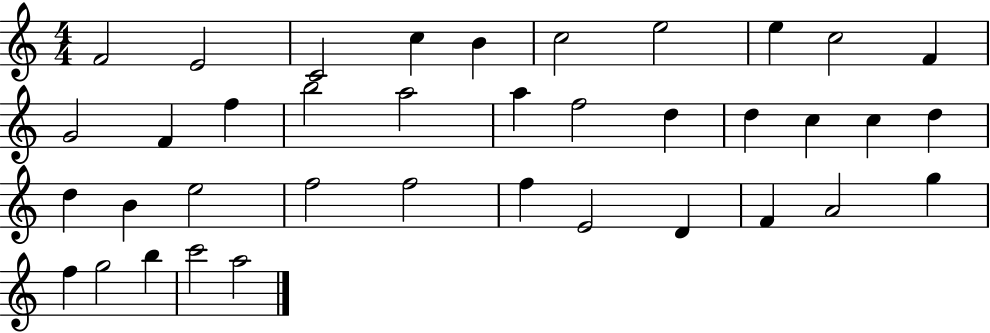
{
  \clef treble
  \numericTimeSignature
  \time 4/4
  \key c \major
  f'2 e'2 | c'2 c''4 b'4 | c''2 e''2 | e''4 c''2 f'4 | \break g'2 f'4 f''4 | b''2 a''2 | a''4 f''2 d''4 | d''4 c''4 c''4 d''4 | \break d''4 b'4 e''2 | f''2 f''2 | f''4 e'2 d'4 | f'4 a'2 g''4 | \break f''4 g''2 b''4 | c'''2 a''2 | \bar "|."
}